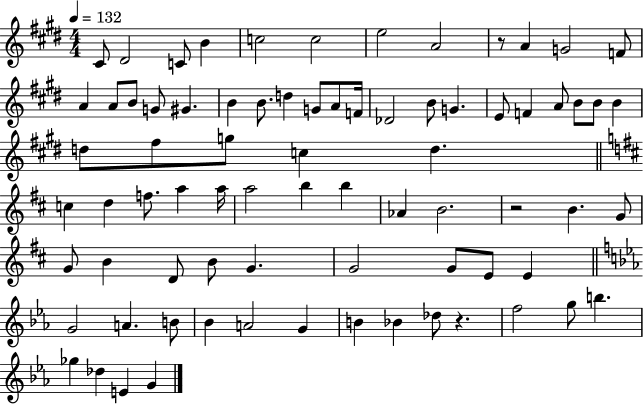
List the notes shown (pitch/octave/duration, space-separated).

C#4/e D#4/h C4/e B4/q C5/h C5/h E5/h A4/h R/e A4/q G4/h F4/e A4/q A4/e B4/e G4/e G#4/q. B4/q B4/e. D5/q G4/e A4/e F4/s Db4/h B4/e G4/q. E4/e F4/q A4/e B4/e B4/e B4/q D5/e F#5/e G5/e C5/q D5/q. C5/q D5/q F5/e. A5/q A5/s A5/h B5/q B5/q Ab4/q B4/h. R/h B4/q. G4/e G4/e B4/q D4/e B4/e G4/q. G4/h G4/e E4/e E4/q G4/h A4/q. B4/e Bb4/q A4/h G4/q B4/q Bb4/q Db5/e R/q. F5/h G5/e B5/q. Gb5/q Db5/q E4/q G4/q